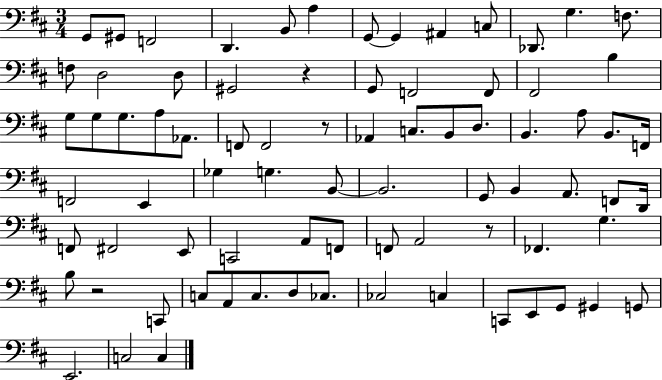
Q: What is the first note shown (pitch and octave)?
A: G2